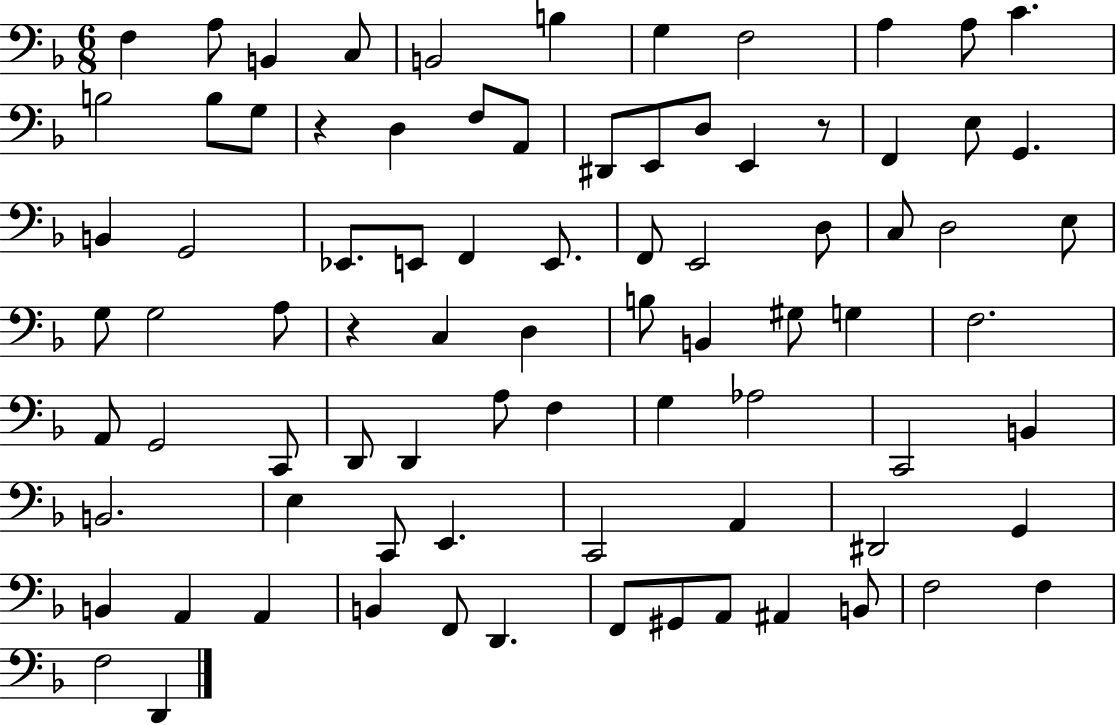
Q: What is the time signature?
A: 6/8